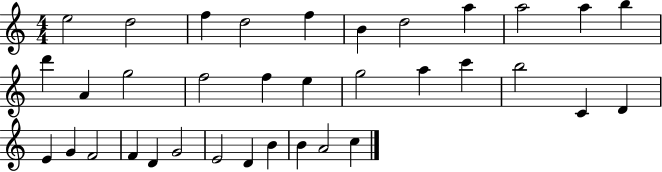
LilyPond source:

{
  \clef treble
  \numericTimeSignature
  \time 4/4
  \key c \major
  e''2 d''2 | f''4 d''2 f''4 | b'4 d''2 a''4 | a''2 a''4 b''4 | \break d'''4 a'4 g''2 | f''2 f''4 e''4 | g''2 a''4 c'''4 | b''2 c'4 d'4 | \break e'4 g'4 f'2 | f'4 d'4 g'2 | e'2 d'4 b'4 | b'4 a'2 c''4 | \break \bar "|."
}